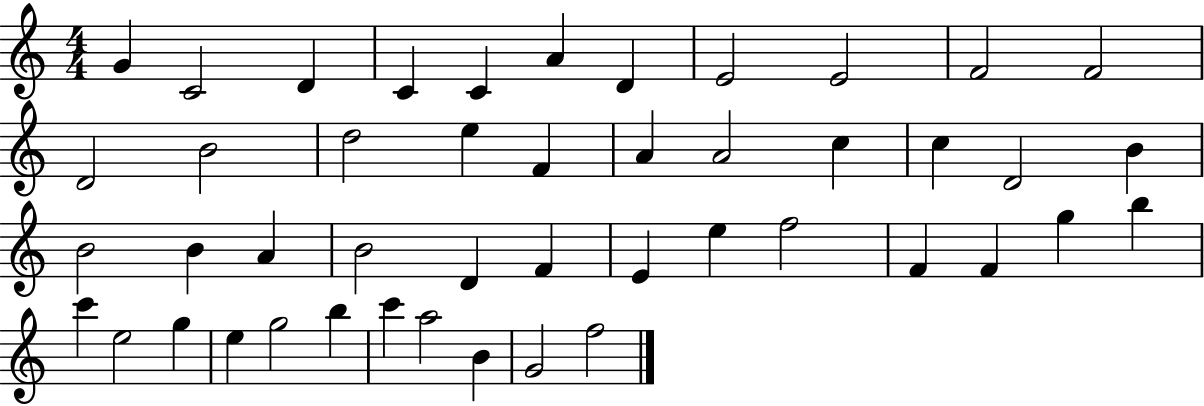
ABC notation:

X:1
T:
M:4/4
L:1/8
K:C
G2 C4 D2 | C2 C2 A2 D2 | E4 E4 | F4 F4 |
D4 B4 | d4 e2 F2 | A2 A4 c2 | c2 D4 B2 |
B4 B2 A2 | B4 D2 F2 | E2 e2 f4 | F2 F2 g2 b2 |
c'2 e4 g2 | e2 g4 b2 | c'2 a4 B2 | G4 f4 |]